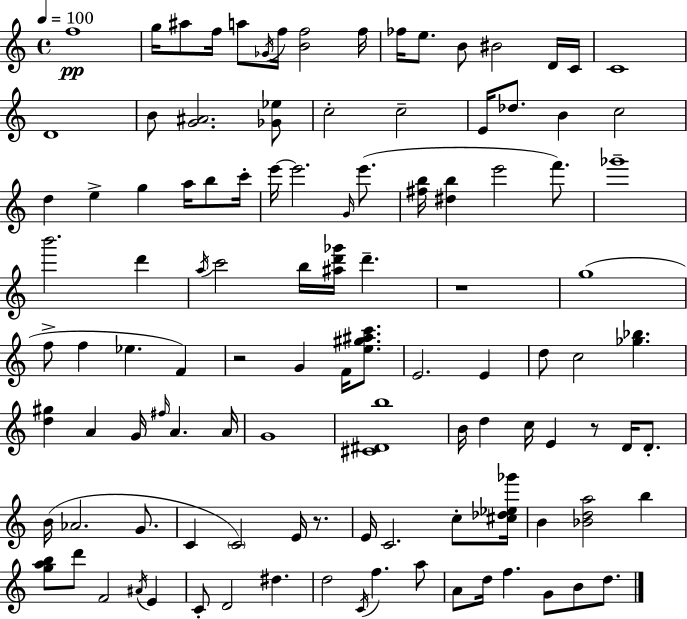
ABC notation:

X:1
T:
M:C
L:1/8
Q:1/4=100
K:Am
!pp!f8 | g/2 ^a f/2 =a {/_G/2} f/2 [Bf]4 f/2 | _f/2 e3/2 B ^B4 D/2 C/2 | C8 |
D8 | B [G^A]6 [_G_e] | .c4 !tenuto!c4 | E/2 _d3/2 B2 c4 |
d2 !accent!e2 g2 a/2 b .c'/2 | e'/2- e'6 {G/2} (e'3/2 | [^fb]/2 [^db]2 e'4 =f'3/2) | !tenuto!_g'8 |
b'6 d'2 | {/a/2} c'4 b/2 [^ad'_g']/2 !tenuto!d'3 | z8 | (g8 |
!accent!f f2 _e3 F2) | z4 G2 F/2 [e^g^ac']3/2 | E6 E2 | d c4 [_g_b]3 |
[d^g]2 A2 =G/2 {^f/2} A3 A/2 | G8 | [^C^Db]8 | B/2 d2 c/2 E2 z D/2 .D3/2 |
(B/2 _A6 G3/2 | C2 C4) E/2 z3/2 | E/2 C6 .c [^c_d_e_g']/2 | B2 [_Bda]4 =b2 |
[gab] d' F4 {/^A/2} E2 | .C D4 ^d3 | d4 {/C/2} f3 a | A d/2 f3 G B d3/2 |]